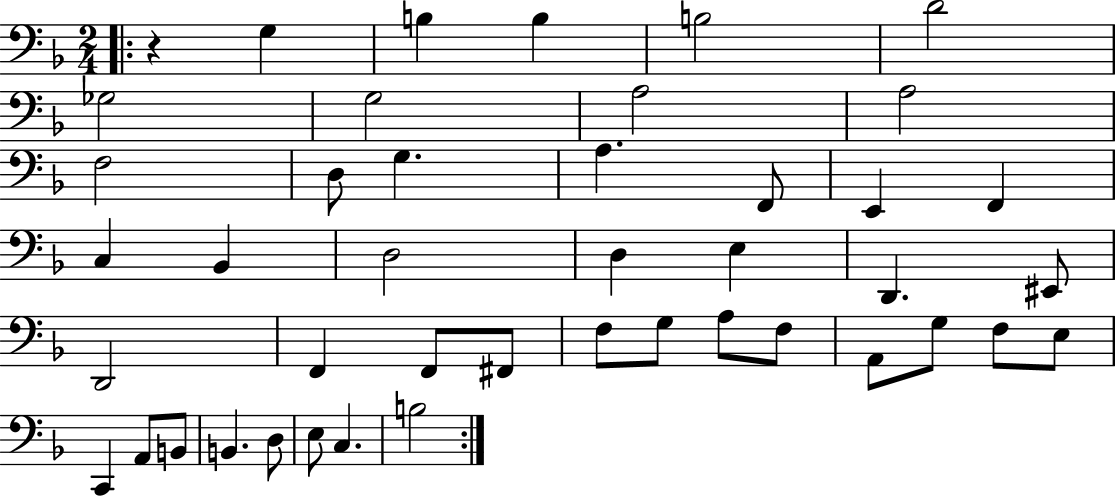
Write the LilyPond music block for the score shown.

{
  \clef bass
  \numericTimeSignature
  \time 2/4
  \key f \major
  \repeat volta 2 { \bar ".|:" r4 g4 | b4 b4 | b2 | d'2 | \break ges2 | g2 | a2 | a2 | \break f2 | d8 g4. | a4. f,8 | e,4 f,4 | \break c4 bes,4 | d2 | d4 e4 | d,4. eis,8 | \break d,2 | f,4 f,8 fis,8 | f8 g8 a8 f8 | a,8 g8 f8 e8 | \break c,4 a,8 b,8 | b,4. d8 | e8 c4. | b2 | \break }
}